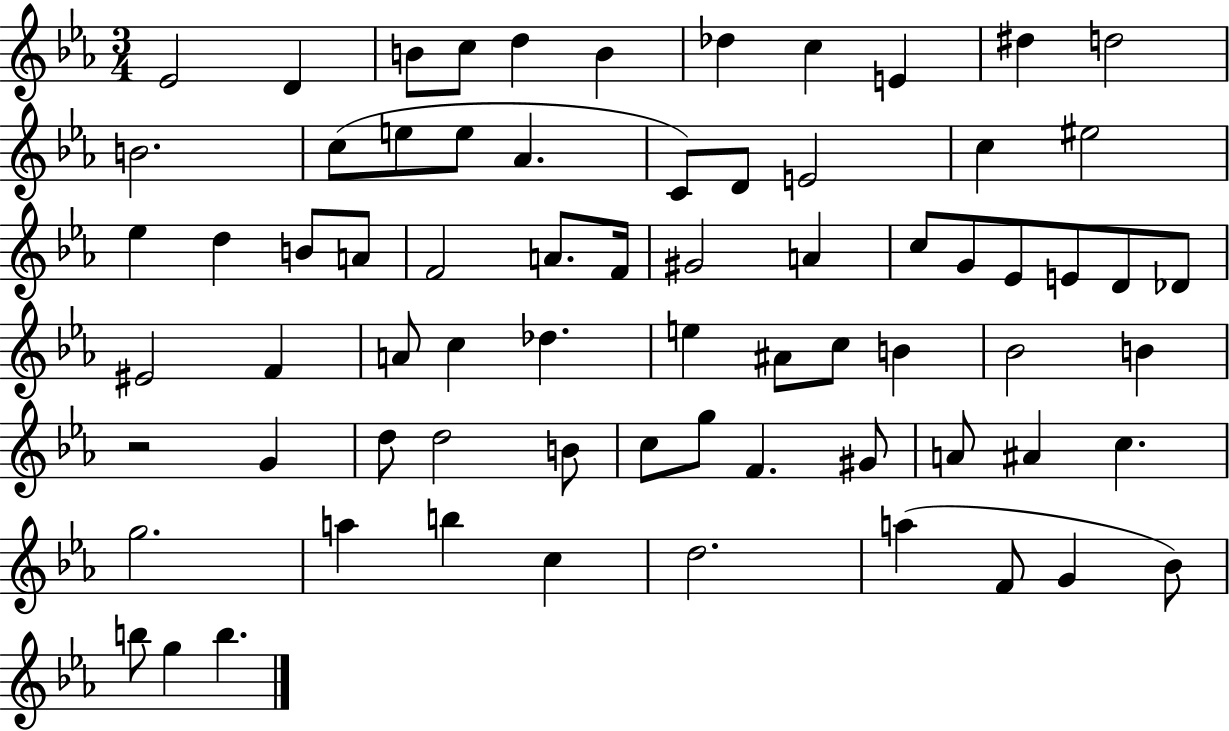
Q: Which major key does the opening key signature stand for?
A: Eb major